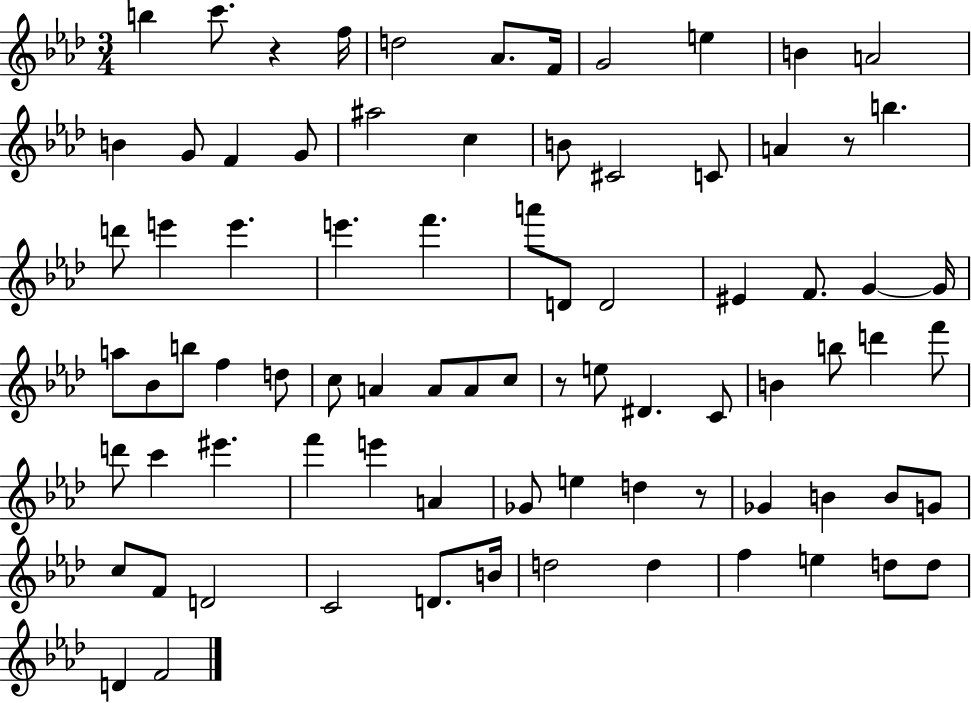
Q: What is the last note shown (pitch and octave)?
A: F4